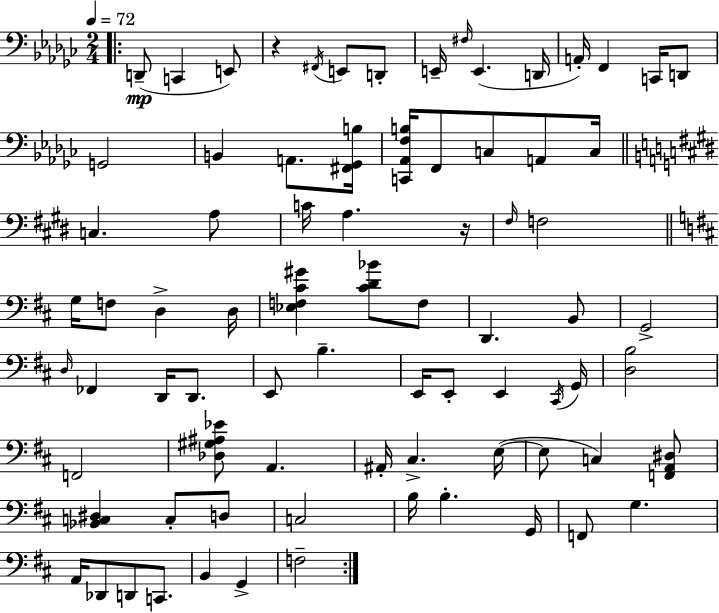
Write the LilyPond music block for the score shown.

{
  \clef bass
  \numericTimeSignature
  \time 2/4
  \key ees \minor
  \tempo 4 = 72
  \repeat volta 2 { \bar ".|:" d,8--(\mp c,4 e,8) | r4 \acciaccatura { fis,16 } e,8 d,8-. | e,16-- \grace { fis16 }( e,4. d,16 | a,16-.) f,4 c,16 d,8 | \break g,2 | b,4 a,8. <fis, ges, b>16 | <c, aes, f b>16 f,8 c8 a,8 c16 | \bar "||" \break \key e \major c4. a8 | c'16 a4. r16 | \grace { fis16 } f2 | \bar "||" \break \key d \major g16 f8 d4-> d16 | <ees f cis' gis'>4 <cis' d' bes'>8 f8 | d,4. b,8 | g,2-> | \break \grace { d16 } fes,4 d,16 d,8. | e,8 b4.-- | e,16 e,8-. e,4 \acciaccatura { cis,16 } g,16 | <d b>2 | \break f,2 | <des gis ais ees'>8 a,4. | ais,16-. cis4.-> e16~( | e8 c4) <f, a, dis>8 | \break <bes, c dis>4 c8-. d8 | c2 | b16 b4.-. g,16 | f,8 g4. | \break a,16 des,8 d,8 c,8. | b,4 g,4-> | f2-- | }
}